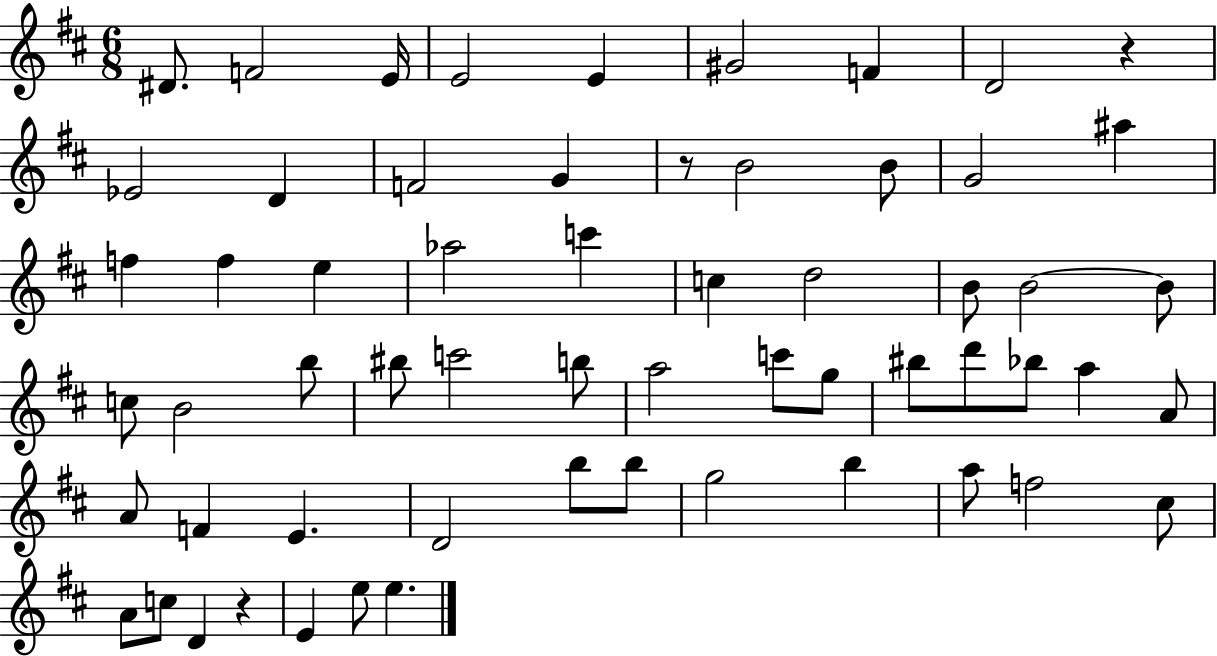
X:1
T:
M:6/8
L:1/8
K:D
^D3/2 =F4 E/2 | E4 E2 | ^G4 =F2 | D4 z2 |
_E4 D2 | =F4 G2 | z B4 B | G4 ^a2 |
=f2 =f2 e2 | _a4 =c'2 | =c2 d4 | B B4- B |
=c B4 b | ^b =c'4 =b | a4 =c' g | ^b d' _b a2 A |
A =F2 E3 | D4 b b | g4 b2 | a =f4 c |
A =c D2 z2 | E2 e e3 |]